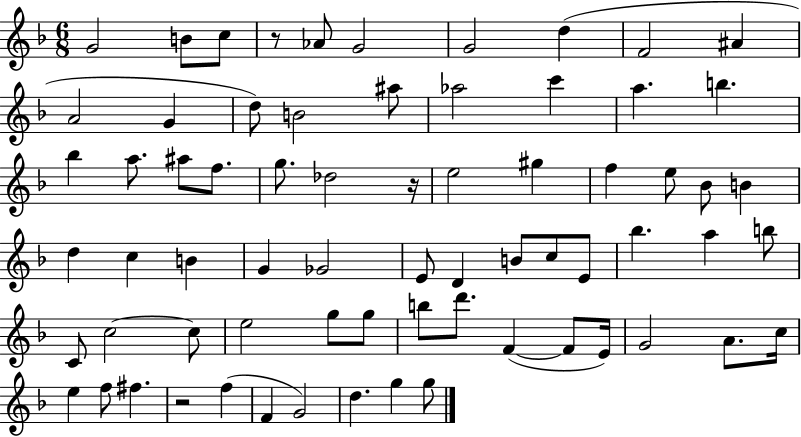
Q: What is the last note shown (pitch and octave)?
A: G5